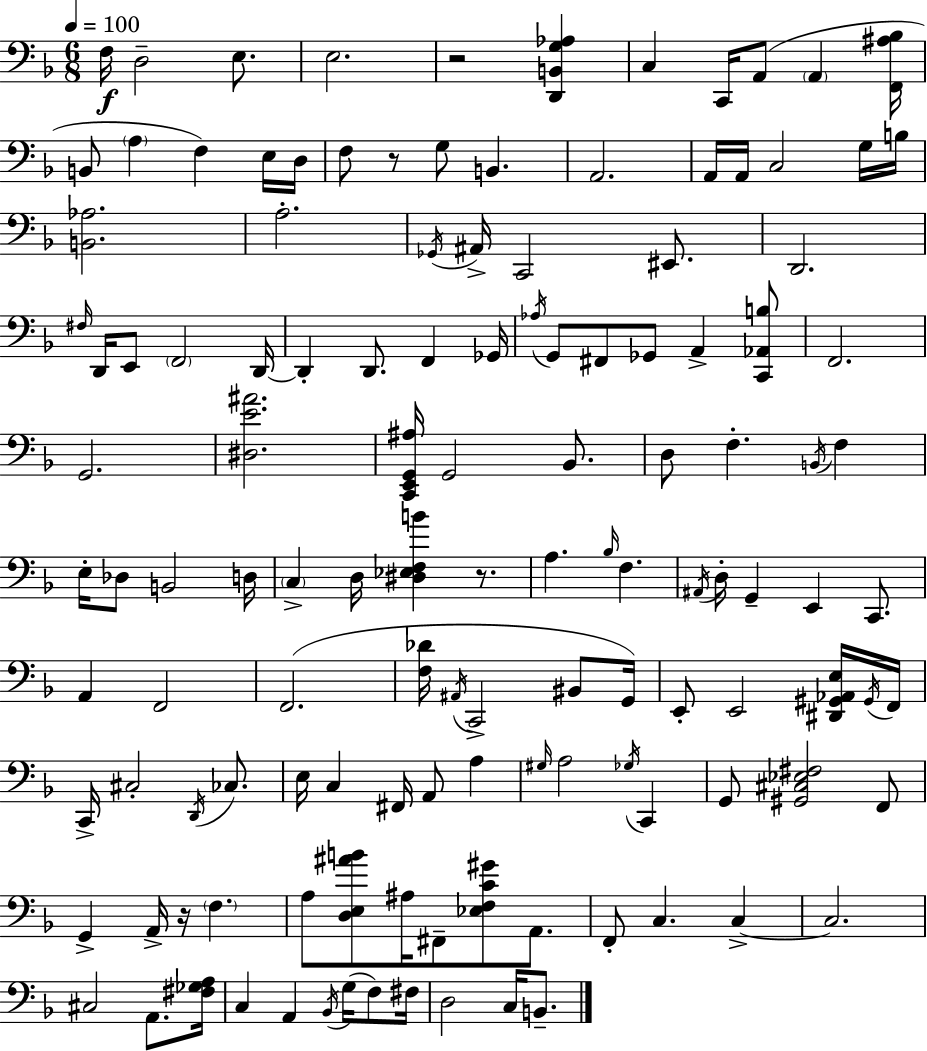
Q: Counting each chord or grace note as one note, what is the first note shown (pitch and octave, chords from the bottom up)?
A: F3